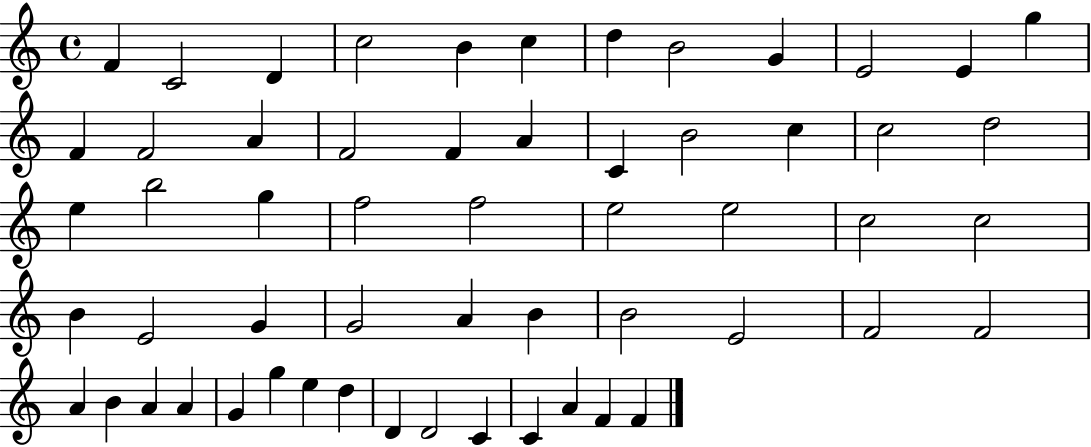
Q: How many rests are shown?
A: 0